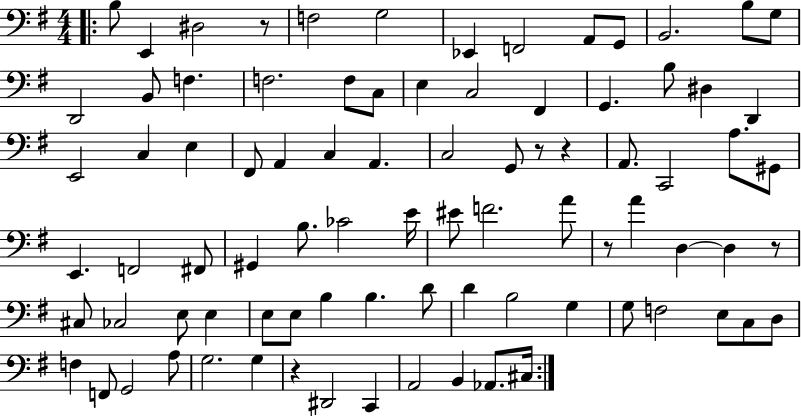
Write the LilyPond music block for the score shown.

{
  \clef bass
  \numericTimeSignature
  \time 4/4
  \key g \major
  \repeat volta 2 { \bar ".|:" b8 e,4 dis2 r8 | f2 g2 | ees,4 f,2 a,8 g,8 | b,2. b8 g8 | \break d,2 b,8 f4. | f2. f8 c8 | e4 c2 fis,4 | g,4. b8 dis4 d,4 | \break e,2 c4 e4 | fis,8 a,4 c4 a,4. | c2 g,8 r8 r4 | a,8. c,2 a8. gis,8 | \break e,4. f,2 fis,8 | gis,4 b8. ces'2 e'16 | eis'8 f'2. a'8 | r8 a'4 d4~ d4 r8 | \break cis8 ces2 e8 e4 | e8 e8 b4 b4. d'8 | d'4 b2 g4 | g8 f2 e8 c8 d8 | \break f4 f,8 g,2 a8 | g2. g4 | r4 dis,2 c,4 | a,2 b,4 aes,8. cis16 | \break }
}